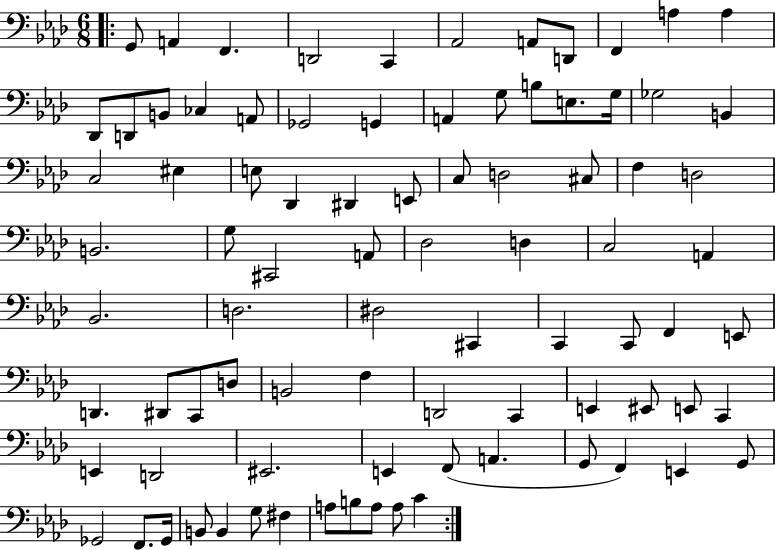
X:1
T:
M:6/8
L:1/8
K:Ab clef=bass
|: G,, =A,,2 F,,3 | =D,,4 C,,2 | A,,4 =A,, =D,, | F,,2 =A,2 =A,2 |
D,, =D,, =B,, _C,2 =A,, | _G,,4 =G,,2 | =A,,2 G, =B, =E,3/2 G,/2 | _G,4 =B,,2 |
C,4 ^E,2 | =E, D,,2 ^D,,2 =E,, | C, =D,4 ^C, | F,2 =D,4 |
=B,,6 | G, ^C,,4 =A,, | D,4 =D,2 | C,4 =A,,2 |
B,,6 | =D,6 | ^D,4 ^C,,2 | C,,2 C,, F,,2 =E,, |
=D,,3 ^D,, C,, =D, | =B,,4 F,2 | =D,,4 C,,2 | =E,,2 ^E,, =E,, C,,2 |
=E,,2 =D,,4 | ^E,,6 | =E,,2 (F,, =A,,3 | G,, F,,2) =E,,2 G,, |
_G,,4 F,,3/2 _G,,/2 | =B,, =B,,2 G, ^F,2 | =A, =B, =A, =A, C2 :|